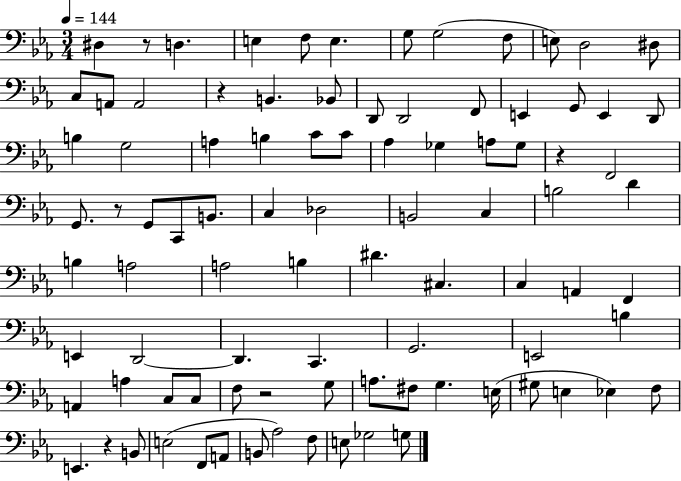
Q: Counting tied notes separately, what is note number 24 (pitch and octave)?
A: B3